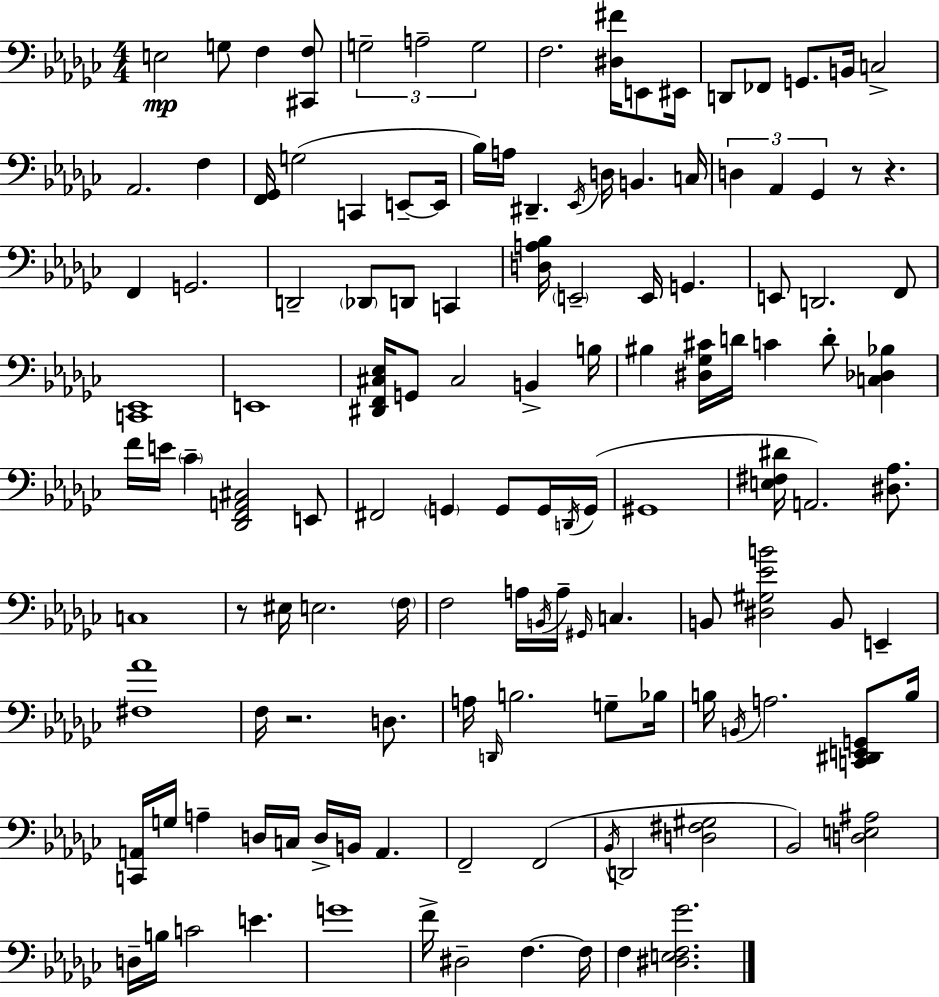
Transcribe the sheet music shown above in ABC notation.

X:1
T:
M:4/4
L:1/8
K:Ebm clef=bass
!mp!=E,4 =G, F,2 [^C,,F,] | (3!tenuto!=G,4 !tenuto!=A,4 =G,4 | F,6 [^D,^F]/2 =E,, ^E,,/2 | =D,, _F,, =G,,3/2 =B,,/2 !accent!=C,4 |
A,,6 F,2 | [F,,G,,]/2 (=G,4 =C,,2 !tenuto!=E,,- =E,,/2 | B,/2) =A,/2 !tenuto!^D,,3 {/E,,/2} =D,/2 =B,,3 =C,/2 | (3=D,2 A,,2 G,,2 z z3 |
F,,2 =G,,6 | !tenuto!=D,,4 _D,, =D,, =C,,2 | [=D,=A,B,]/2 !tenuto!=E,,4 =E,,/2 =G,,3 | =E,, =D,,6 F,, |
[=C,,E,,]8 | =E,,8 | [^D,,F,,^C,E,]/2 =G,, ^C,4 !accent!=B,,2 =B,/2 | ^B,2 [^D,G,^C]/2 =D/2 =C2 .=D [=C,_D,_B,]2 |
F/2 =E/2 !tenuto!C2 [D,,F,,=A,,^C,]4 =E,, | ^F,,4 =G,,2 =G,, =G,,/2 {/=D,,/2} (=G,,/2 | ^G,,8 | [=E,^F,^D]/2 =A,,6) [^D,_A,]3/2 |
=C,8 | z ^E,/2 =E,6 F,/2 | F,4 =A,/2 {/=B,,/2} !tenuto!=A,/2 {^G,,/2} =C,3 | =B,, [^D,^G,E=B]4 =B,, !tenuto!=E,,2 |
[^F,A]8 | F,/2 z6 =D,3/2 | =A,/2 {=D,,/2} =B,6 !tenuto!=G, _B,/2 | =B,/2 {/=B,,/2} =A,6 [=C,,^D,,=E,,=G,,] =B,/2 |
[=C,,=A,,]/2 =G,/2 !tenuto!=A,2 =D,/2 =C,/2 !accent!=D,/2 =B,,/2 =A,,3 | !tenuto!F,,4 (F,,4 | {/B,,/2} =D,,4 [=D,^F,^G,]4 | B,,4) [=D,=E,^A,]4 |
!tenuto!=D,/2 =B,/2 =C4 =E3 | =G8 | !accent!F/2 !tenuto!^D,4 F,3- F,/2 | F,2 [^D,=E,F,G]6 |]